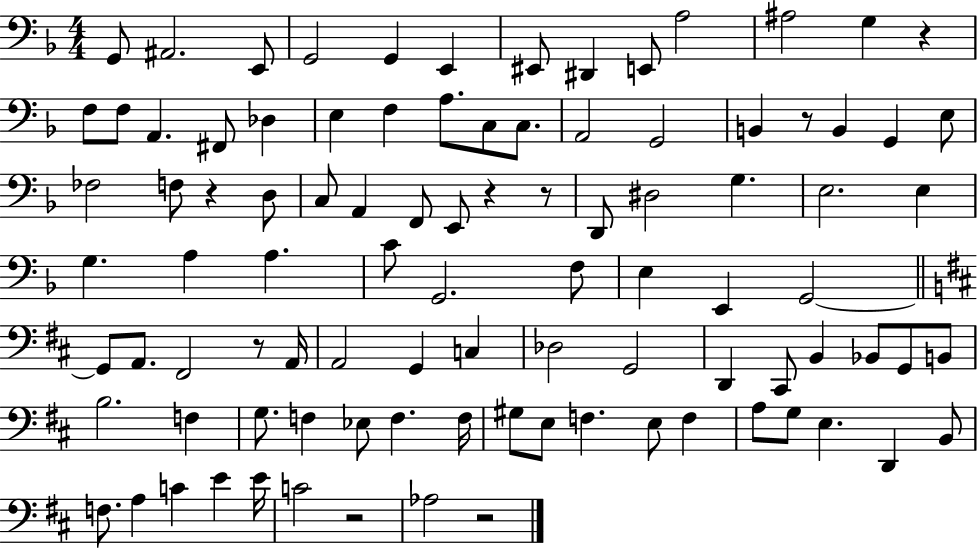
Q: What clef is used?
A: bass